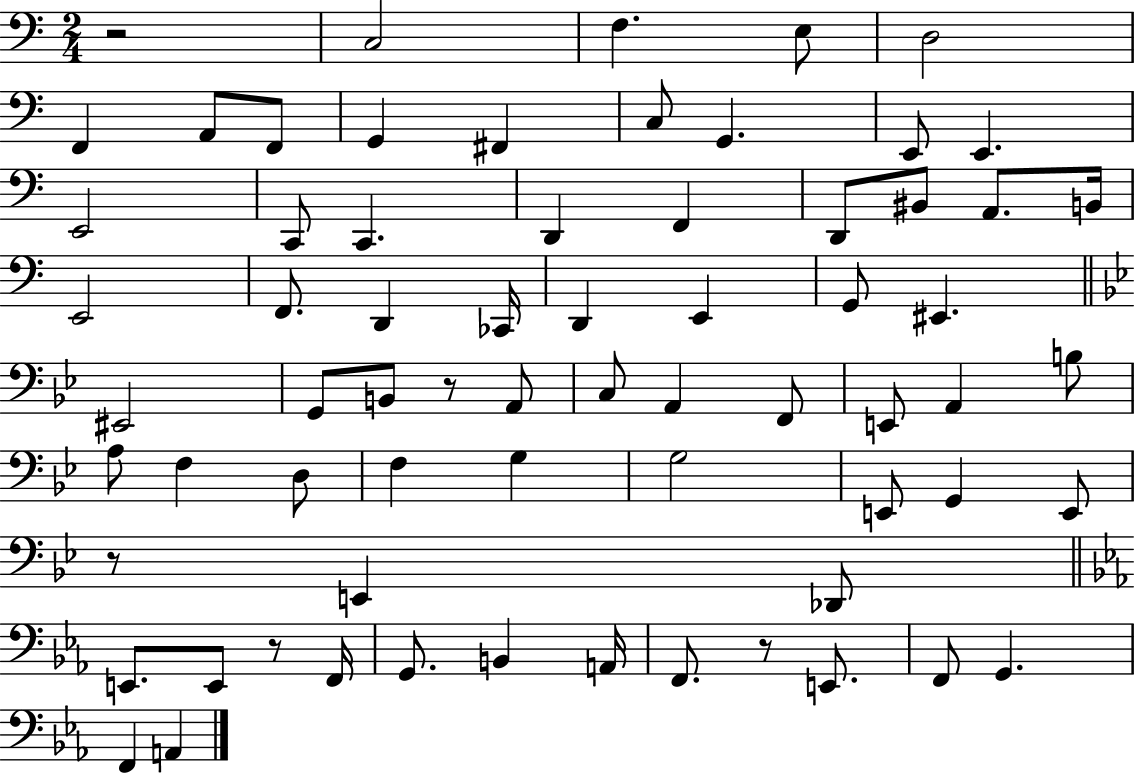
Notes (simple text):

R/h C3/h F3/q. E3/e D3/h F2/q A2/e F2/e G2/q F#2/q C3/e G2/q. E2/e E2/q. E2/h C2/e C2/q. D2/q F2/q D2/e B#2/e A2/e. B2/s E2/h F2/e. D2/q Cb2/s D2/q E2/q G2/e E#2/q. E#2/h G2/e B2/e R/e A2/e C3/e A2/q F2/e E2/e A2/q B3/e A3/e F3/q D3/e F3/q G3/q G3/h E2/e G2/q E2/e R/e E2/q Db2/e E2/e. E2/e R/e F2/s G2/e. B2/q A2/s F2/e. R/e E2/e. F2/e G2/q. F2/q A2/q